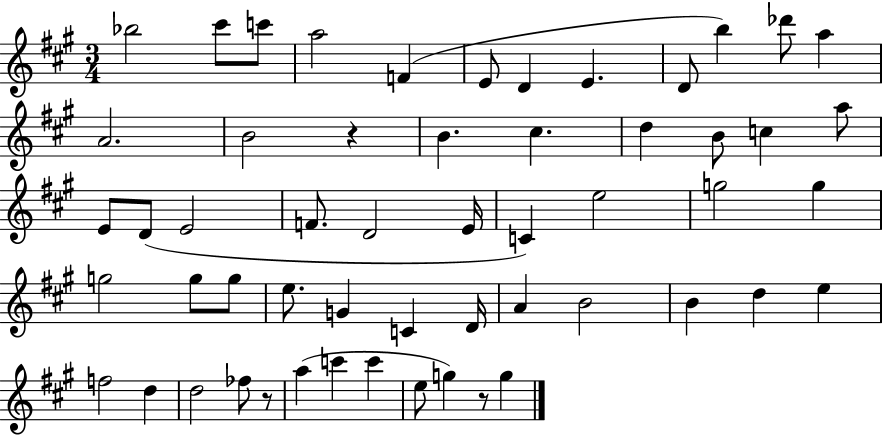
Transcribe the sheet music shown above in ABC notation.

X:1
T:
M:3/4
L:1/8
K:A
_b4 c' =c' | a4 (=F2 | E D2 E3 | D b2) _d' a2 |
A6 | B4 z2 | B3 c3 | d2 B =c2 a |
E (D E4 | =F3/2 D4 E/2 | =C2) e4 | =g4 =g2 |
=g4 =g =g | e3/2 =G2 =C2 D/2 | A2 B4 | B2 d2 e2 |
=f4 d2 | d4 _f z | (a2 =c'2 =c'2 | e =g2) z =g2 |]